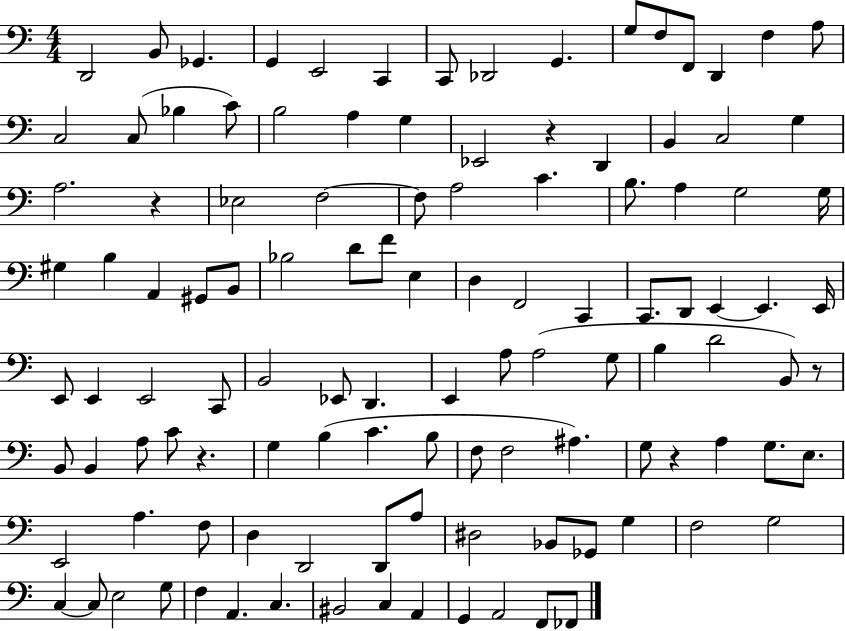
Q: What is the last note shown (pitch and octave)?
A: Fb2